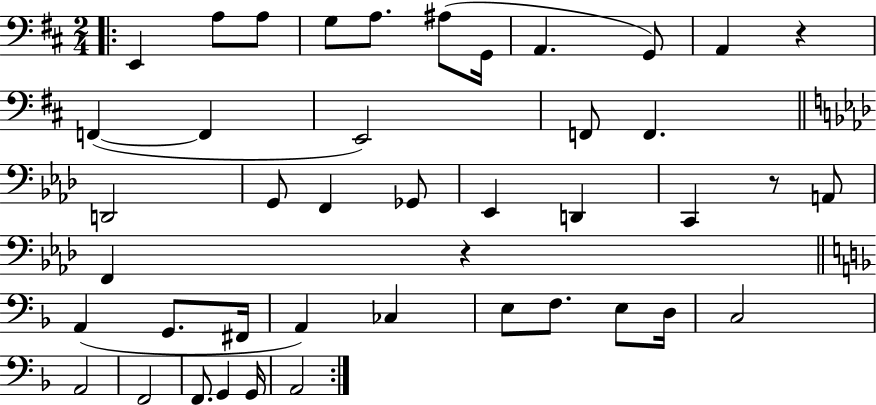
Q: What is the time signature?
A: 2/4